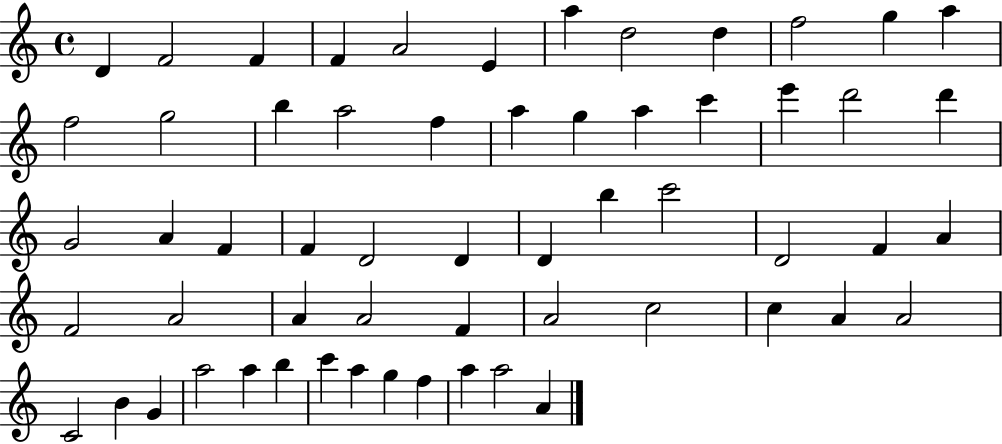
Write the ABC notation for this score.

X:1
T:
M:C
L:1/8
K:C
D2 F4 F2 | F2 A4 E2 | a2 d4 d2 | f4 g2 a2 |
f4 g4 | b2 a4 f2 | a2 g2 a2 c'2 | e'2 d'4 d'2 |
G4 A2 F2 | F2 D4 D2 | D2 b2 c'4 | D4 F2 A2 |
F4 A4 | A2 A4 F2 | A4 c4 | c2 A2 A4 |
C4 B2 G2 | a4 a2 b2 | c'2 a2 g2 f2 | a2 a4 A2 |]